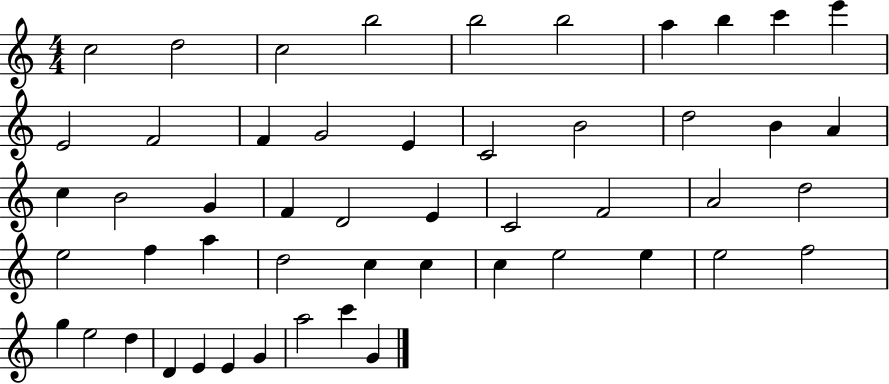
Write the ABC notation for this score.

X:1
T:
M:4/4
L:1/8
K:C
c4 d4 | c4 b4 | b4 b4 | a2 b2 c'2 e'2 |
E4 F4 | F2 G4 E2 | C4 B4 | d4 B2 A2 |
c2 B4 G2 | F2 D4 E2 | C4 F4 | A4 d4 |
e4 f2 a2 | d4 c2 c2 | c2 e4 e2 | e4 f4 |
g2 e4 d2 | D2 E2 E2 G2 | a4 c'2 G2 |]